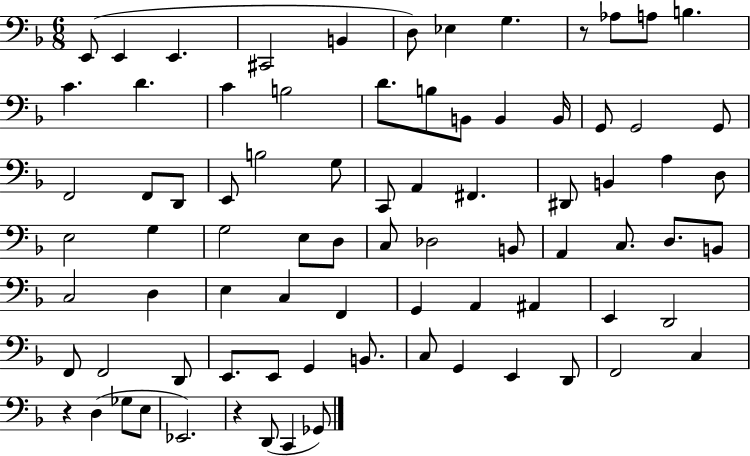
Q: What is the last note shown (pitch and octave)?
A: Gb2